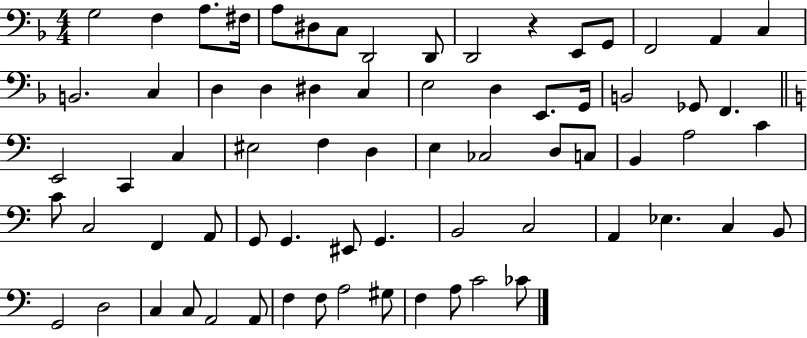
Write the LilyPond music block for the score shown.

{
  \clef bass
  \numericTimeSignature
  \time 4/4
  \key f \major
  g2 f4 a8. fis16 | a8 dis8 c8 d,2 d,8 | d,2 r4 e,8 g,8 | f,2 a,4 c4 | \break b,2. c4 | d4 d4 dis4 c4 | e2 d4 e,8. g,16 | b,2 ges,8 f,4. | \break \bar "||" \break \key c \major e,2 c,4 c4 | eis2 f4 d4 | e4 ces2 d8 c8 | b,4 a2 c'4 | \break c'8 c2 f,4 a,8 | g,8 g,4. eis,8 g,4. | b,2 c2 | a,4 ees4. c4 b,8 | \break g,2 d2 | c4 c8 a,2 a,8 | f4 f8 a2 gis8 | f4 a8 c'2 ces'8 | \break \bar "|."
}